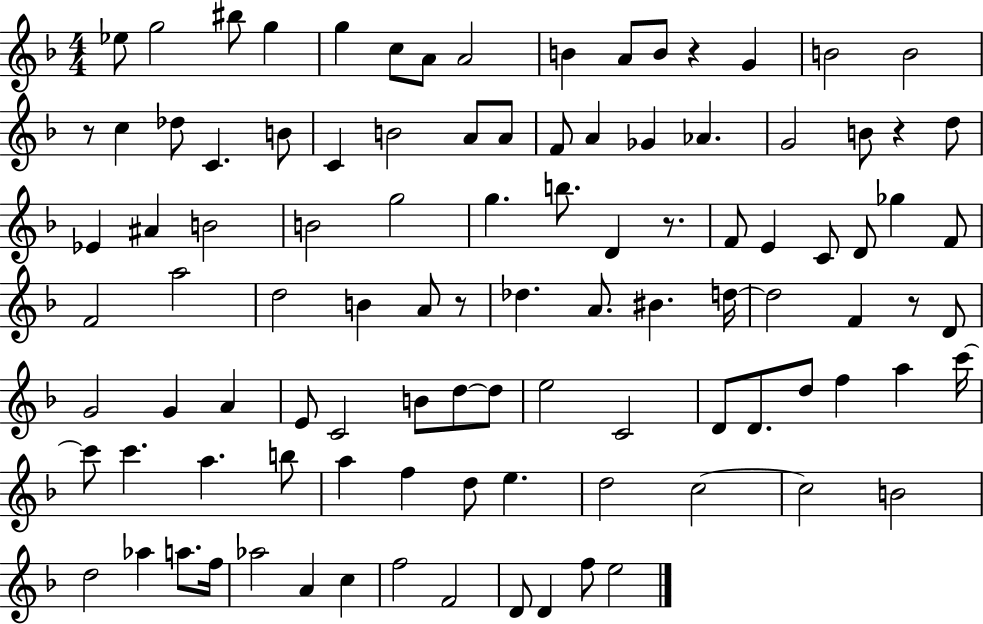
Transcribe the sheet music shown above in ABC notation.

X:1
T:
M:4/4
L:1/8
K:F
_e g4 ^b g2 | g2 c A A4 | =B2 A =B z2 G2 | =B4 =B4 |
z c2 _d C3 =B | C2 =B4 A A | F A2 _G2 _A3 | G4 =B z2 d |
_E2 ^A2 =B4 | =B4 g4 | g3 =b3/2 D2 z3/2 | F E2 C D _g2 F |
F4 a4 | d4 =B2 A z | _d3 A3/2 ^B3 =d/2- | d4 F2 z D |
G4 G2 A2 | E C4 =B d- d | e4 C4 | D D3/2 d f2 a2 c'/2- |
c' c'3 a3 =b | a2 f2 d e3 | d4 c4- | c4 =B4 |
d4 _a2 =a3/2 f/2 | _a4 =A2 c2 | f4 F4 | D D2 f e4 |]